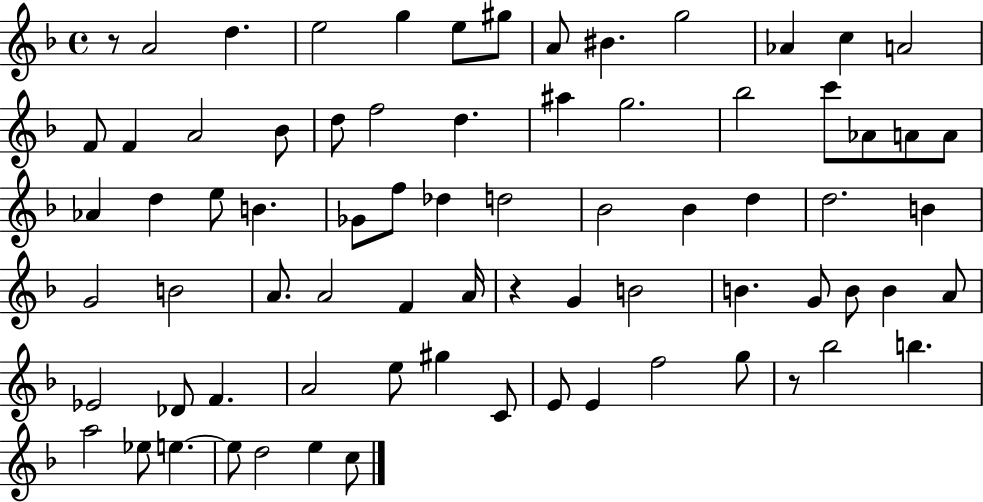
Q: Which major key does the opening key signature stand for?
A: F major